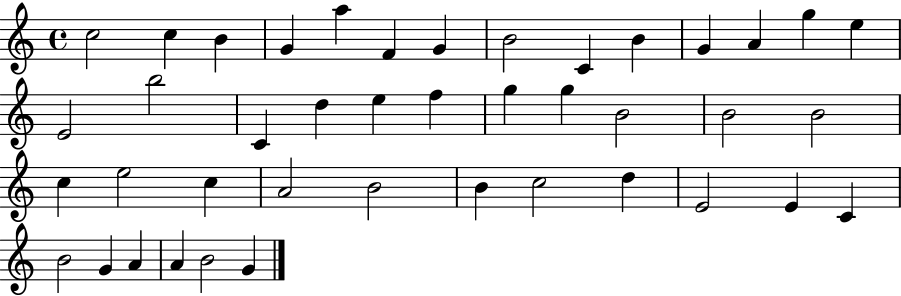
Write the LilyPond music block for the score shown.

{
  \clef treble
  \time 4/4
  \defaultTimeSignature
  \key c \major
  c''2 c''4 b'4 | g'4 a''4 f'4 g'4 | b'2 c'4 b'4 | g'4 a'4 g''4 e''4 | \break e'2 b''2 | c'4 d''4 e''4 f''4 | g''4 g''4 b'2 | b'2 b'2 | \break c''4 e''2 c''4 | a'2 b'2 | b'4 c''2 d''4 | e'2 e'4 c'4 | \break b'2 g'4 a'4 | a'4 b'2 g'4 | \bar "|."
}